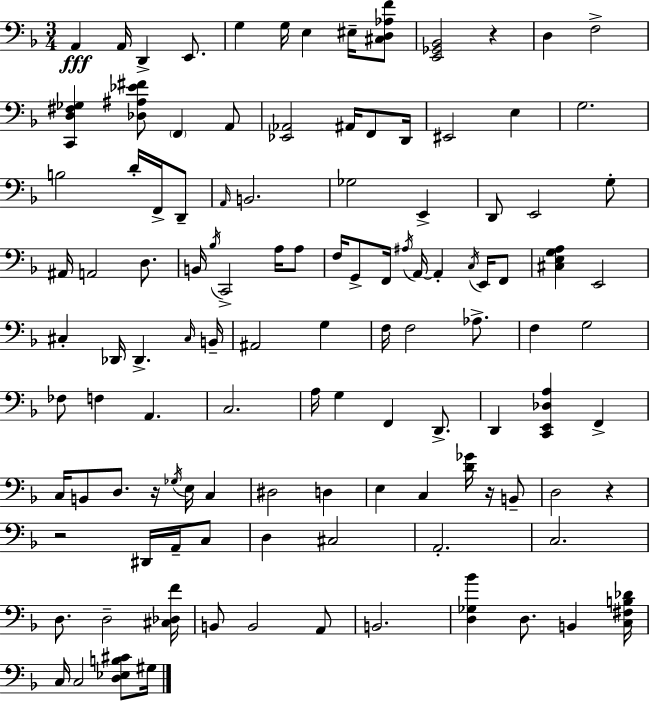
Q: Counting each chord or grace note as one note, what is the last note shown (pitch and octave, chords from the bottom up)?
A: G#3